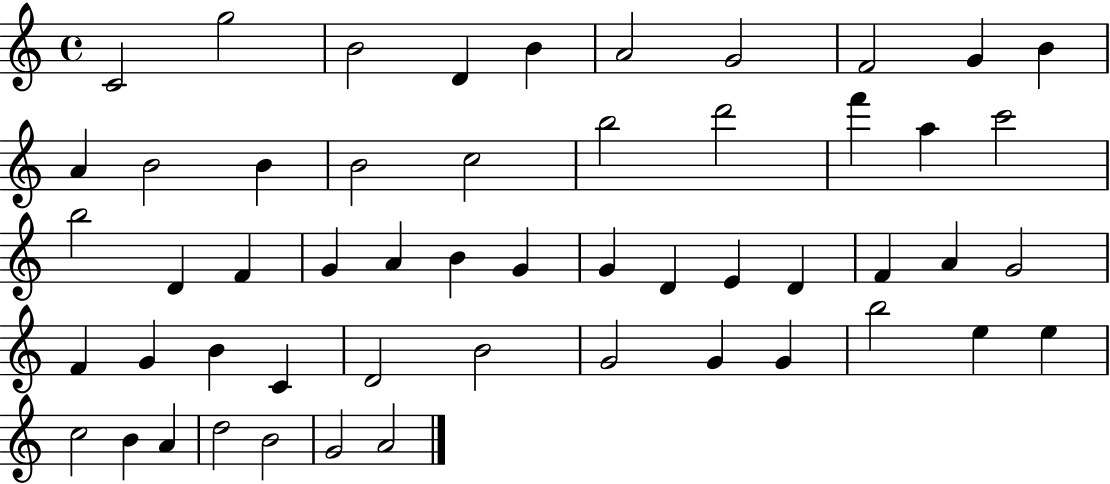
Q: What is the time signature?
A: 4/4